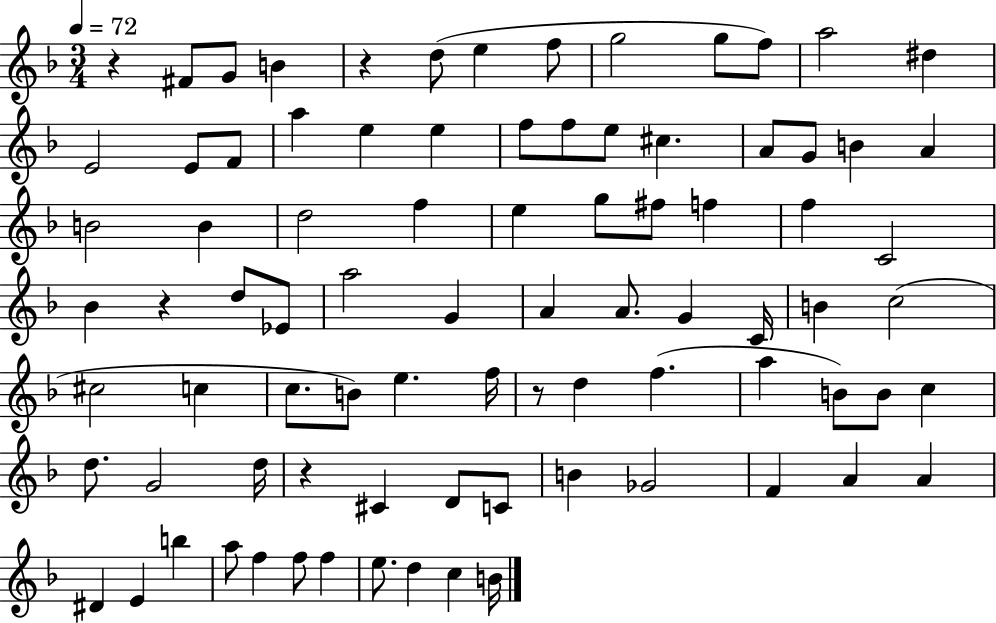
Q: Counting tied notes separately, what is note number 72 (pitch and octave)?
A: B5